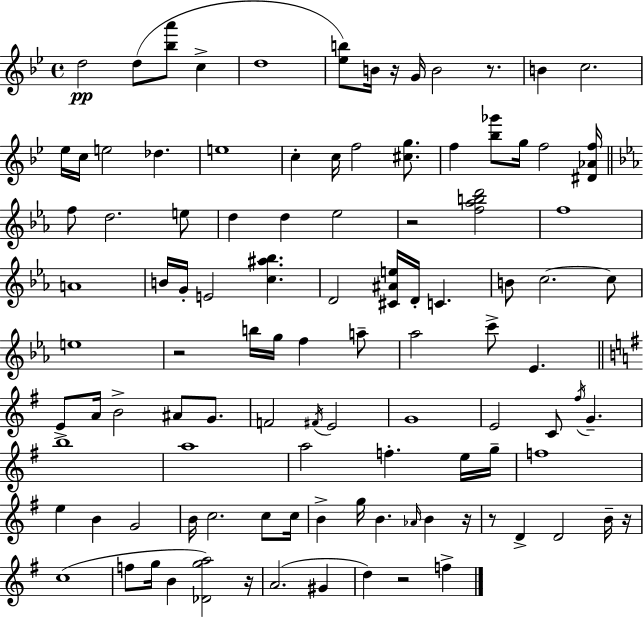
D5/h D5/e [Bb5,A6]/e C5/q D5/w [Eb5,B5]/e B4/s R/s G4/s B4/h R/e. B4/q C5/h. Eb5/s C5/s E5/h Db5/q. E5/w C5/q C5/s F5/h [C#5,G5]/e. F5/q [Bb5,Gb6]/e G5/s F5/h [D#4,Ab4,F5]/s F5/e D5/h. E5/e D5/q D5/q Eb5/h R/h [F5,Ab5,B5,D6]/h F5/w A4/w B4/s G4/s E4/h [C5,A#5,Bb5]/q. D4/h [C#4,A#4,E5]/s D4/s C4/q. B4/e C5/h. C5/e E5/w R/h B5/s G5/s F5/q A5/e Ab5/h C6/e Eb4/q. E4/e A4/s B4/h A#4/e G4/e. F4/h {F#4/s} E4/h G4/w E4/h C4/e {F#5/s} G4/q. B5/w A5/w A5/h F5/q. E5/s G5/s F5/w E5/q B4/q G4/h B4/s C5/h. C5/e C5/s B4/q G5/s B4/q. {Ab4/s} B4/q R/s R/e D4/q D4/h B4/s R/s C5/w F5/e G5/s B4/q [Db4,G5,A5]/h R/s A4/h. G#4/q D5/q R/h F5/q